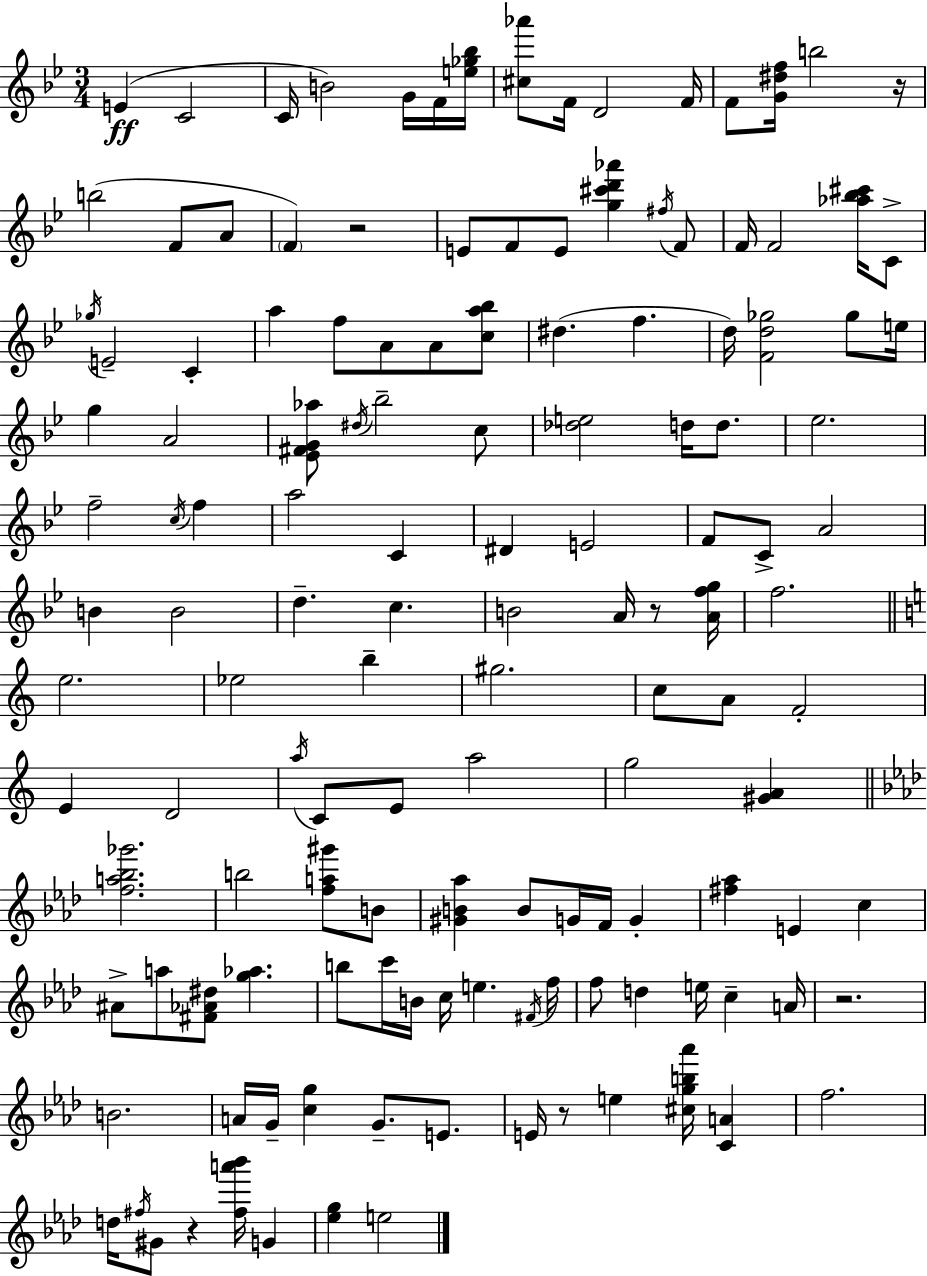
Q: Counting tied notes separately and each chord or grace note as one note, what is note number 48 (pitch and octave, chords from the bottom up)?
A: C5